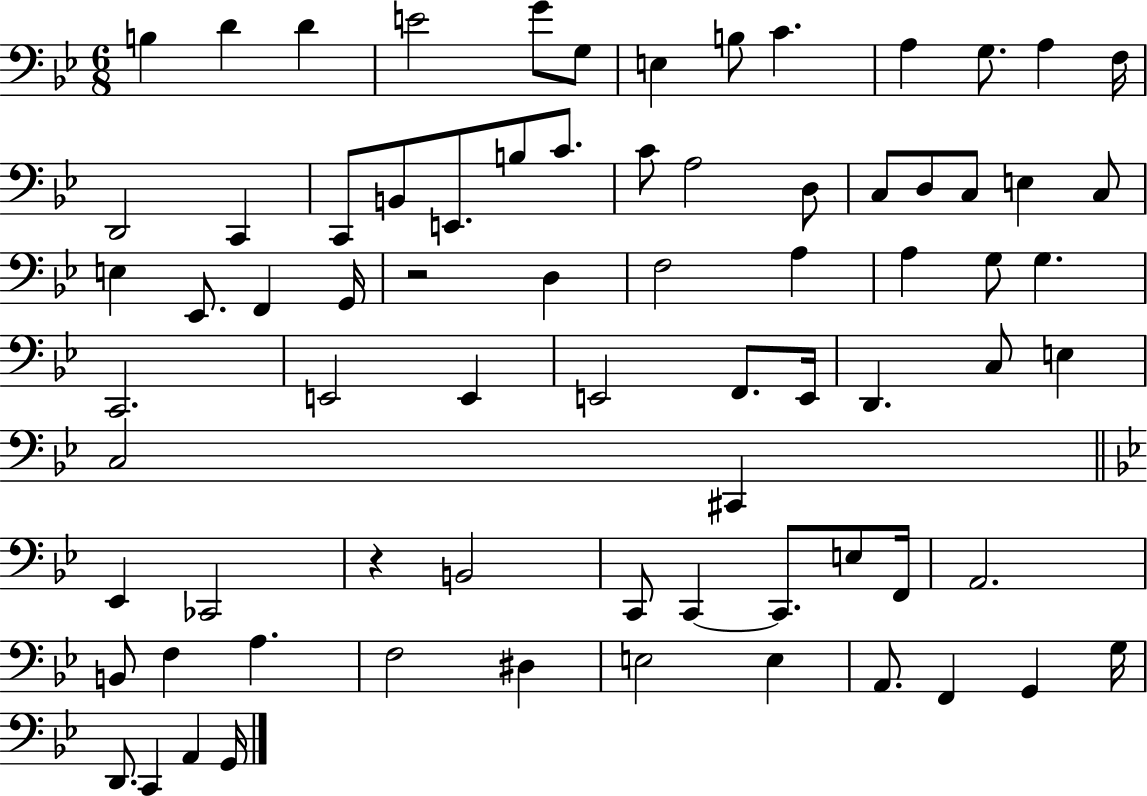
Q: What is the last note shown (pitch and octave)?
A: G2